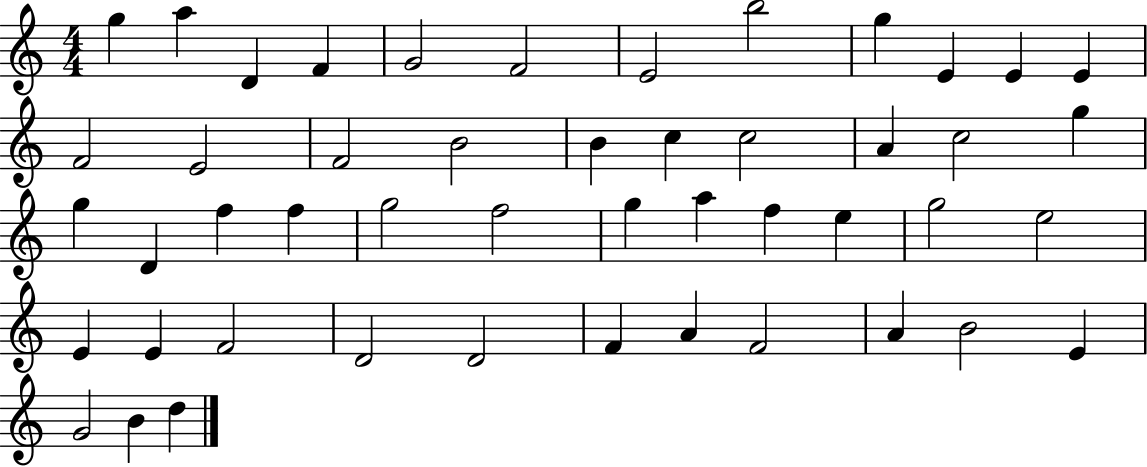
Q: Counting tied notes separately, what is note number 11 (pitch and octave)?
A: E4